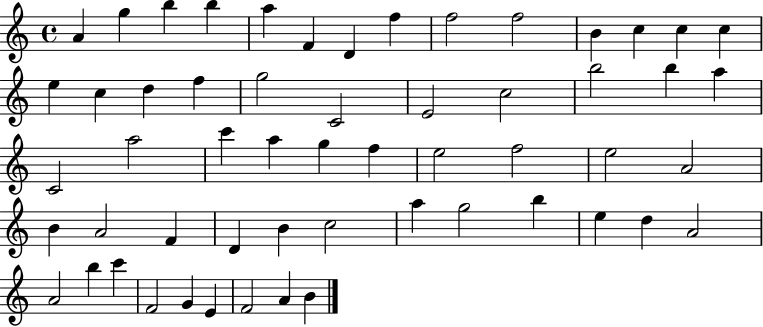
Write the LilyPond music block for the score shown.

{
  \clef treble
  \time 4/4
  \defaultTimeSignature
  \key c \major
  a'4 g''4 b''4 b''4 | a''4 f'4 d'4 f''4 | f''2 f''2 | b'4 c''4 c''4 c''4 | \break e''4 c''4 d''4 f''4 | g''2 c'2 | e'2 c''2 | b''2 b''4 a''4 | \break c'2 a''2 | c'''4 a''4 g''4 f''4 | e''2 f''2 | e''2 a'2 | \break b'4 a'2 f'4 | d'4 b'4 c''2 | a''4 g''2 b''4 | e''4 d''4 a'2 | \break a'2 b''4 c'''4 | f'2 g'4 e'4 | f'2 a'4 b'4 | \bar "|."
}